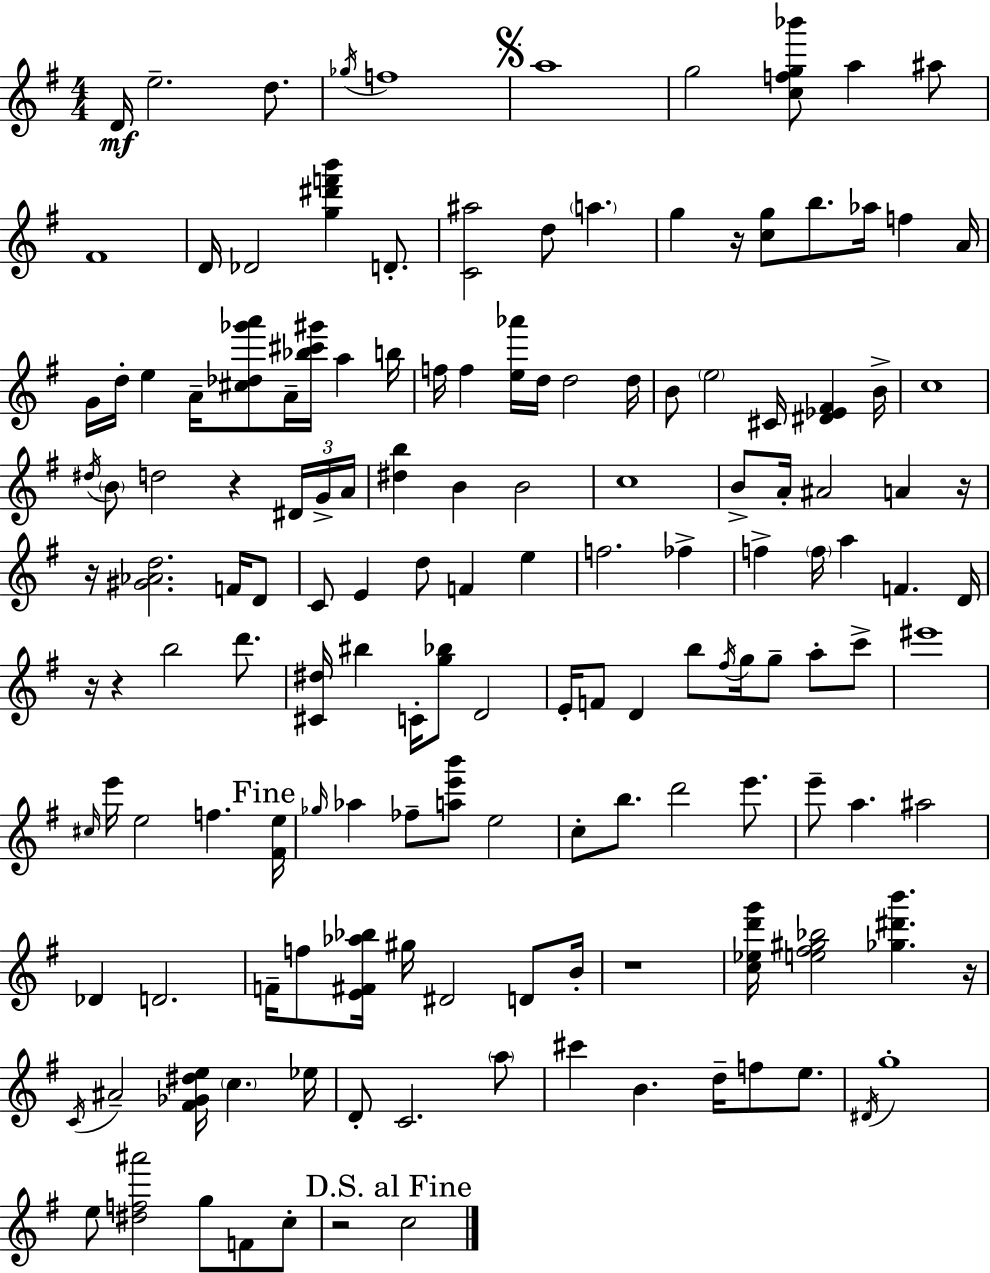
X:1
T:
M:4/4
L:1/8
K:Em
!mf!D/2 !tenuto!e6 d3/2 | {/_g/2} =f8 !segno!| a8 | g4 [c=fg_b'] a2 ^a |
F8 | D/2 _D4 [g^d'=f'b']2 .=D3/2 | [C^a]4 d =a3 | g2 z/2 [cg] b3/2 _a/2 =f2 =A/2 |
G/2 .d/2 e2 !tenuto!A/2 [^c_d_g'a'] !tenuto!A/2 [_b^c'^g']/2 a2 =b/2 | =f/2 =f2 [e_a']/2 d/2 d4 d/2 | B e4 ^C/2 [^D_EF]2 !accent!B/2 | c8 |
{/^d/2} B =d4 z2 (3^D/2 !accent!G/2 A/2 | [^db]2 B2 B4 | c8 | !accent!B .A/2 ^A4 =A2 z/2 |
z/2 [^G_Ad]6 =F/2 D | C E2 d =F2 e2 | =f6 !accent!_f2 | !accent!=f2 =f/2 a2 =F3 D/2 |
z/2 z2 b4 d'3/2 | [^C^d]/2 ^b2 .=C/2 [g_b] =D4 | .E/2 =F D2 b {/^f/2} g/2 !tenuto!g .a !accent!c' | ^e'8 |
{^c/2} e'/2 e4 =f3 [^Fe]/2 "^Fine"| {_g/2} _a2 !tenuto!_f [=ae'b'] e4 | .c b3/2 d'4 e'3/2 | !tenuto!e' a3 ^a4 |
_D2 =D6 | !tenuto!=F/2 =f [E^F_a_b]/2 ^g/2 ^D4 =D .=B/2 | z8 | [c_ed'g']/2 [=ef^g_b]4 [_g^d'=b']3 z/2 |
{/C/2} !tenuto!^A4 [F_G^de]/2 c3 _e/2 | .D C6 a | ^c'2 B3 !tenuto!d/2 =f e3/2 | {/^D/2} .g8 |
e [^d=f^a']4 g =F .c | z4 c4 "^D.S. al Fine"|]